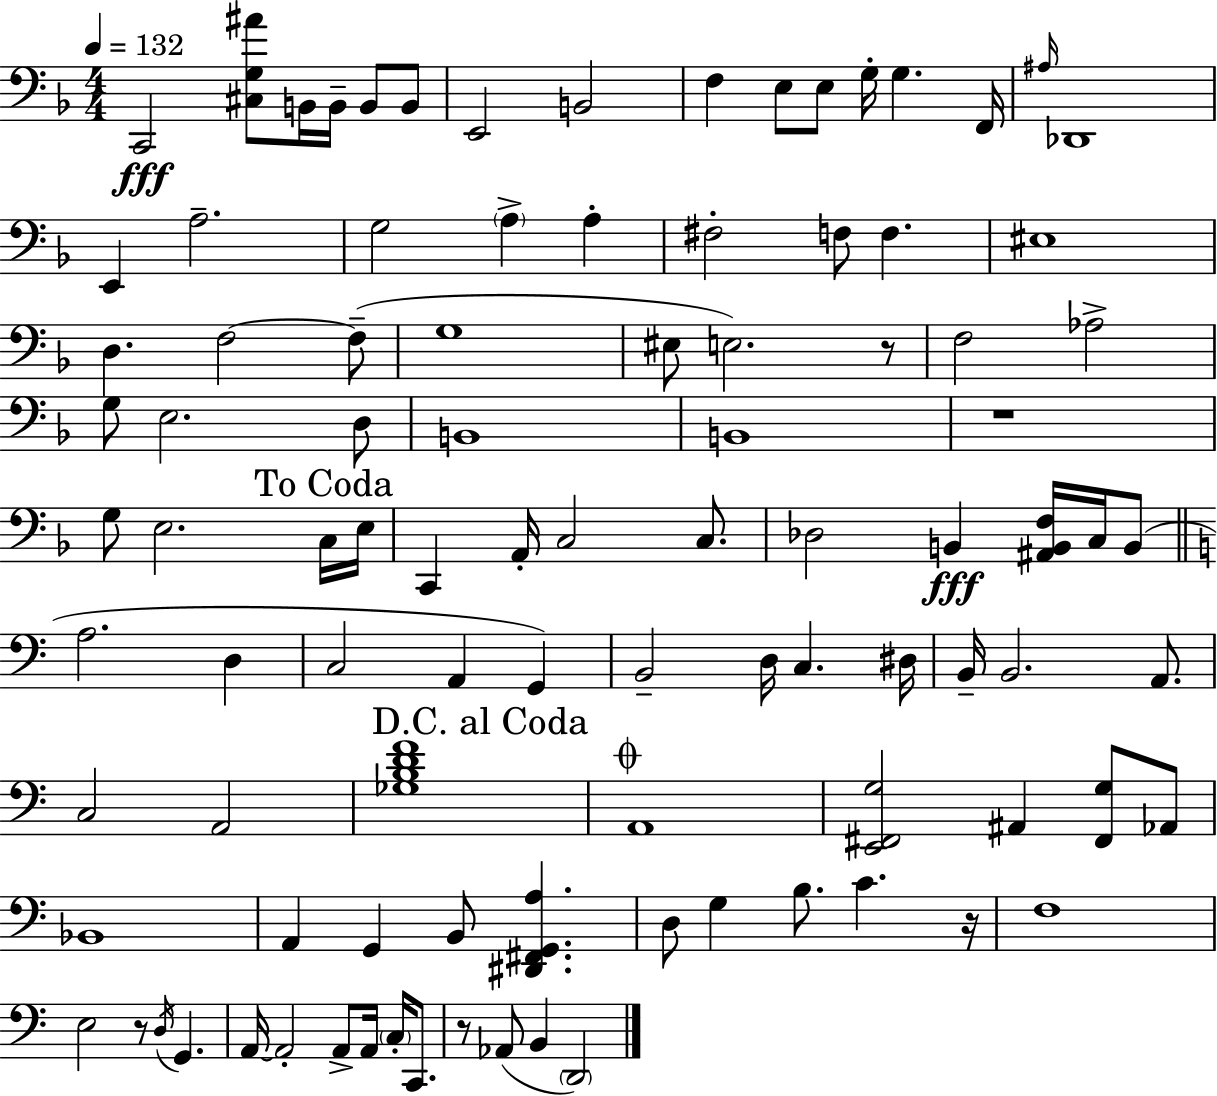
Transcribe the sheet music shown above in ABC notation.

X:1
T:
M:4/4
L:1/8
Q:1/4=132
K:F clef=bass
!fff!C,,4 [^C,G,^A] =B,,/2 !tenuto!=B,,/2 =B,, =B,, | E,,4 =B,,4 | F,2 E, E, .G,/2 G,3 F,,/2 | {^A,/2} _D,,8 |
E,,2 !tenuto!A,6 | G,4 !accent!A,2 .A,2 | .^F,4 =F, =F,3 | ^E,8 |
D,3 F,4- (!tenuto!F, | G,8 | ^E, =E,6) z | F,4 !accent!_A,4 |
G, E,6 D, | =B,,8 | =B,,8 | z8 |
G, E,6 C,/2 E,/2 "^To Coda"| C,,2 .A,,/2 C,4 C,3/2 | _D,4 !fff!=B,,2 [^A,,=B,,F,]/2 C,/2 (=B,, ||
K:C clef=bass
A,6 D,2 | C,4 A,,2 G,,2) | !tenuto!B,,4 D,/2 C,3 ^D,/2 | !tenuto!B,,/2 B,,6 A,,3/2 |
C,4 A,,4 | [_G,B,DF]8 "^D.C. al Coda"| !coda!A,,8 | [E,,^F,,G,]4 ^A,,2 [^F,,G,] _A,, |
_B,,8 | A,,2 G,,2 B,, [^D,,^F,,G,,A,]3 | D, G,2 B,3/2 C3 z/2 | F,8 |
E,4 z {/D,/2} G,,3 | A,,/2- .A,,4 !accent!A,, A,,/2 .C,/2 C,,3/2 | z (_A,, B,,2 D,,4) |]